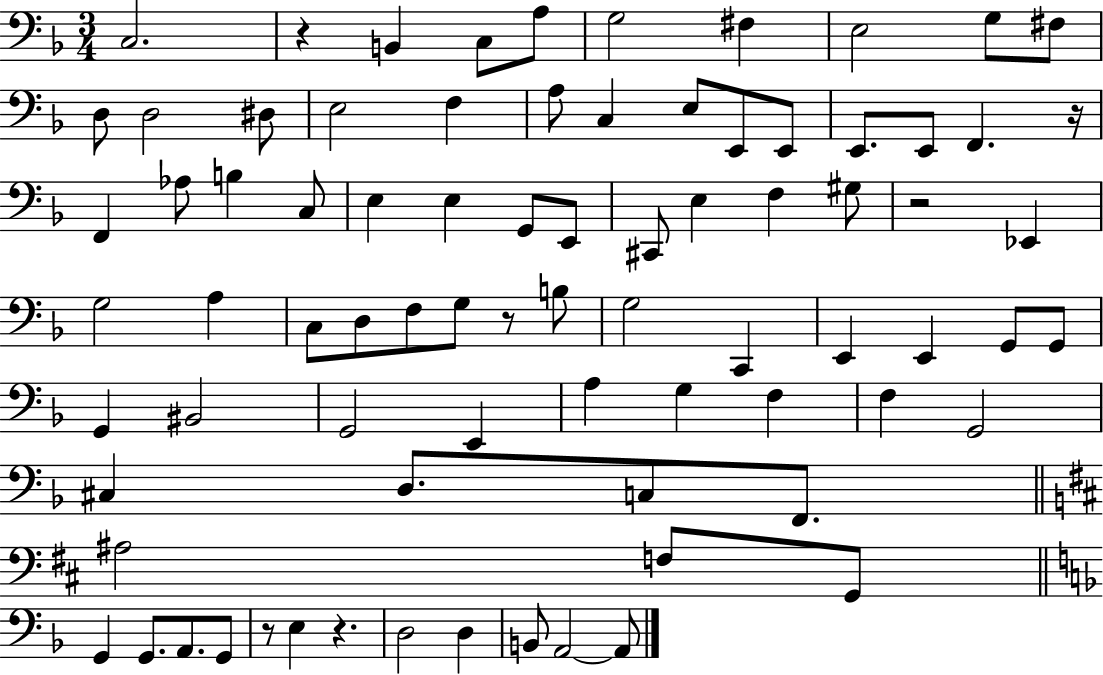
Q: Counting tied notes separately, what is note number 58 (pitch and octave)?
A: C#3